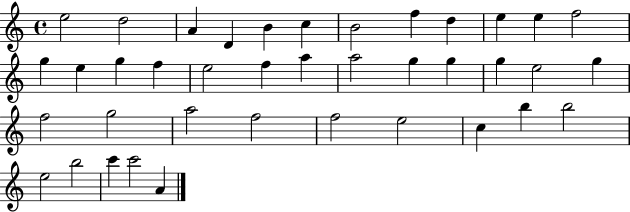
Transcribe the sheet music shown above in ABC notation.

X:1
T:
M:C
L:1/8
K:C
e4 d4 | A2 D2 B2 c2 | B4 f2 d2 | e2 e2 f4 |
g2 e2 g2 f2 | e4 f2 a2 | a4 g2 g2 | g2 e4 g2 |
f4 g4 | a4 f4 | f4 e4 | c2 b2 b4 |
e4 b4 | c'2 c'4 A2 |]